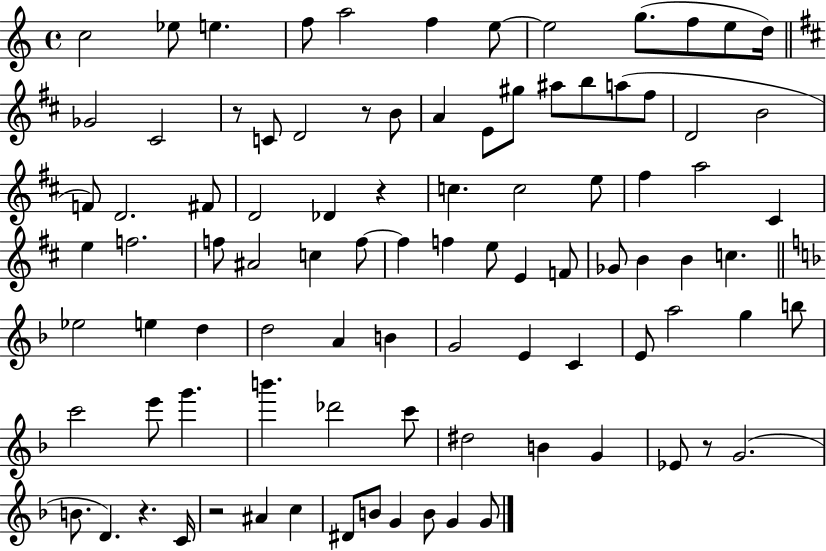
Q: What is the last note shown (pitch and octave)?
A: G4